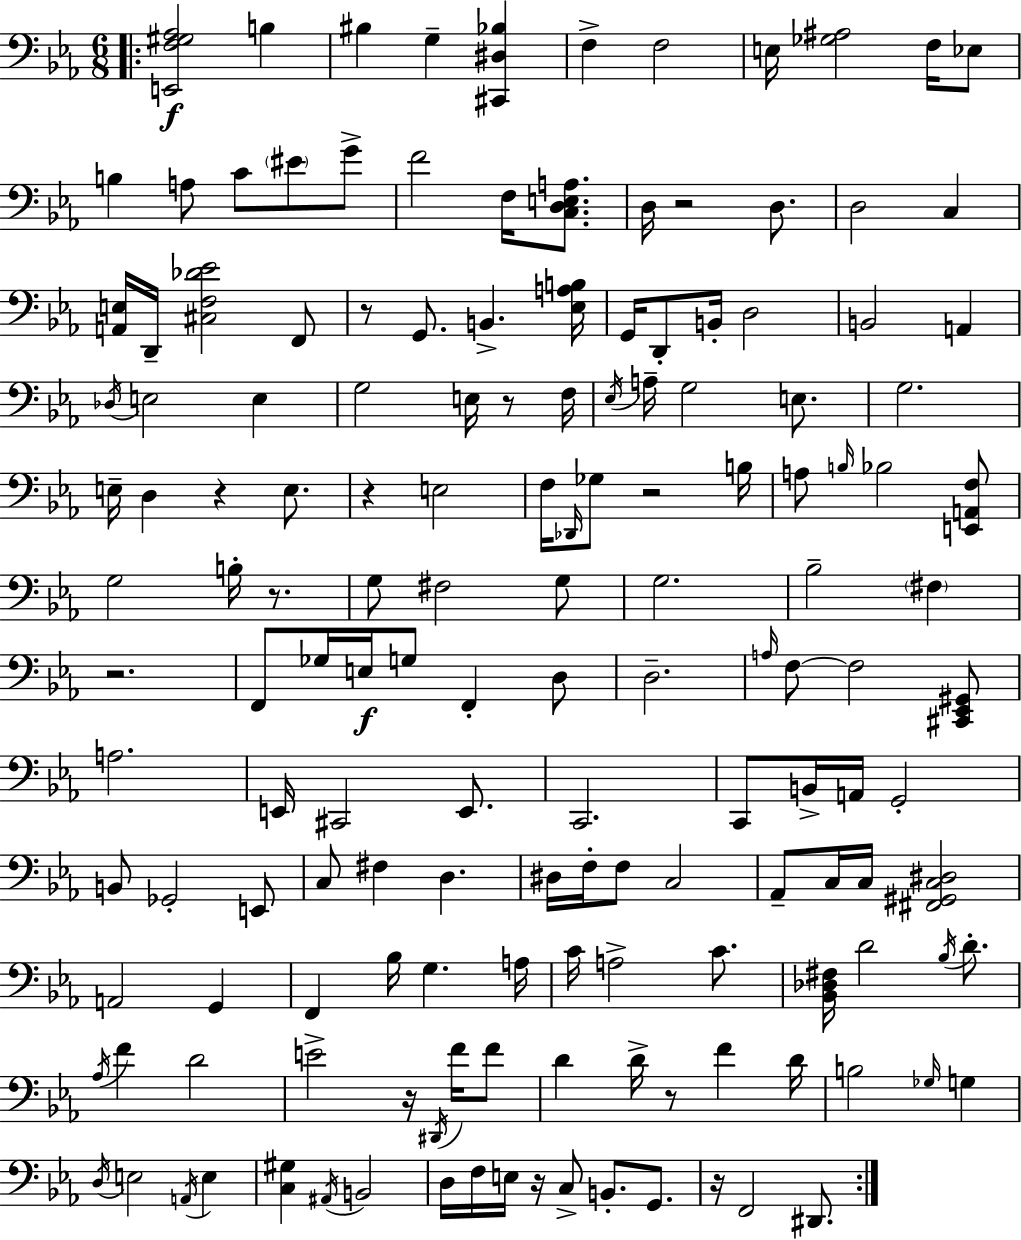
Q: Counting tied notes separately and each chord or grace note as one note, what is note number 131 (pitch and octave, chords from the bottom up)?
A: A2